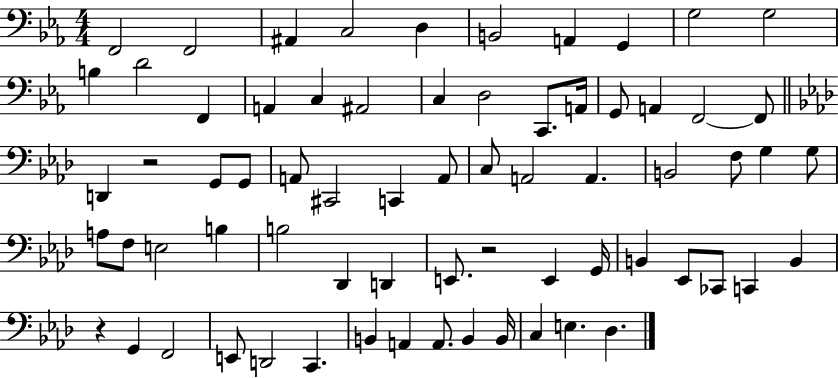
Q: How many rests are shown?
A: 3